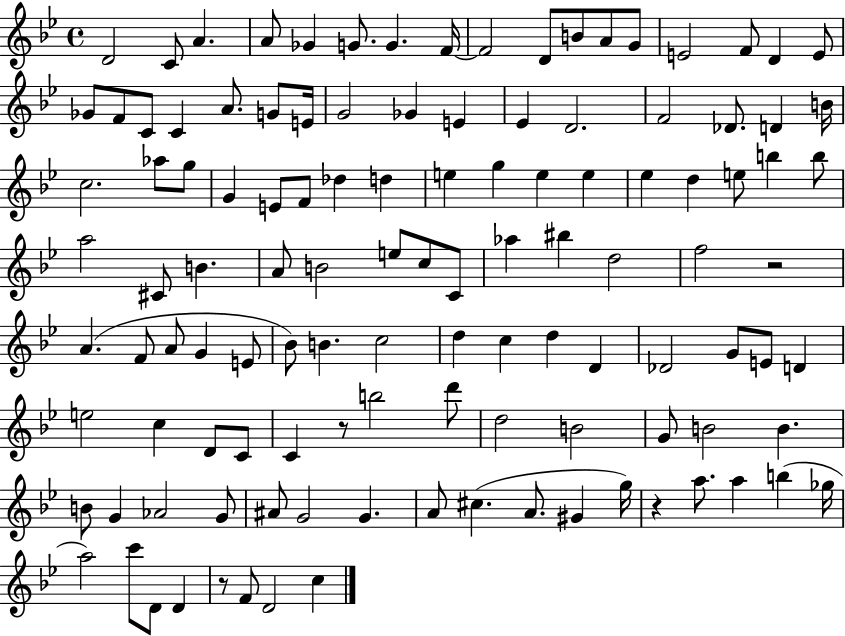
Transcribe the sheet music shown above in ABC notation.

X:1
T:
M:C
L:1/8
K:Bb
D4 C A3 | A _G2 =G3/2 =G3 F/2- | F4 D =B A G | =E4 F D2 =E |
_G F C C2 A3/2 =G =E/2 | G4 _G2 =E2 | E2 D6 | F4 _D3/2 =D2 =B/2 |
c6 _a g | G2 =E F _d2 =d2 | =e2 g2 =e2 =e2 | e2 d2 =e =b2 =b |
a4 ^C =B3 | A =B4 =e c C | _a2 ^b2 d4 | f4 z4 |
(A3 F A G2 =E | B) =B3 c4 | d2 c2 d2 D2 | _D4 G =E =D2 |
=e4 c2 D C | C2 z =b4 d' | d4 =B4 | G =B4 =B3 |
=B G2 _A4 G | ^A G4 G3 | A (^c3 A3/2 ^G2 =g/2) | z2 a3/2 a2 (=b2 _g/2 |
a4) c' D D2 | z F D4 c2 |]